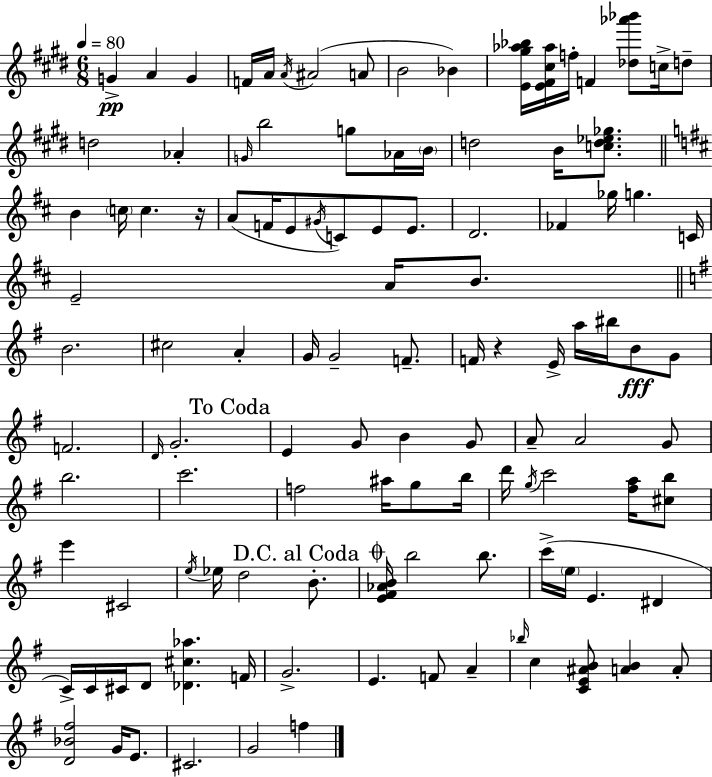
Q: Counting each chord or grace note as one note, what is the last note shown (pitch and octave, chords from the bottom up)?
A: F5